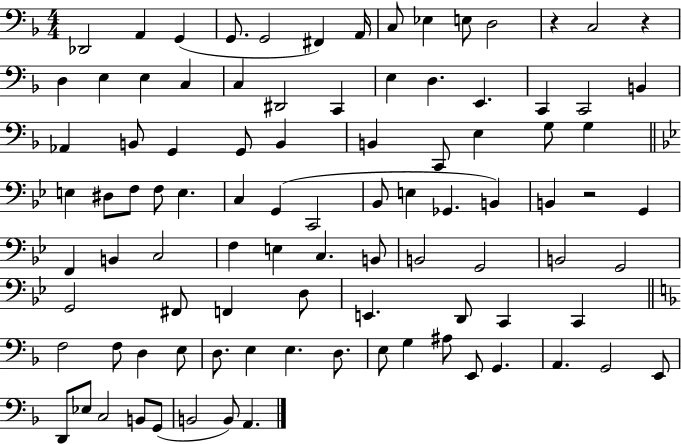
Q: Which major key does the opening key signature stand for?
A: F major